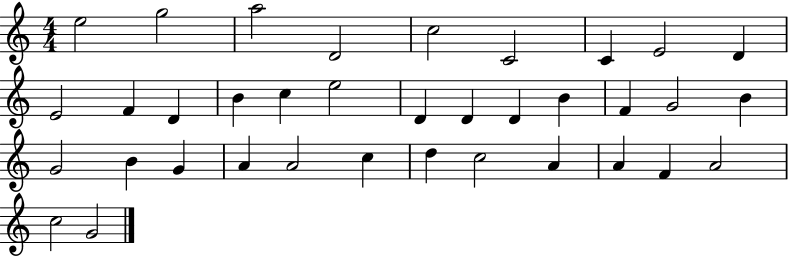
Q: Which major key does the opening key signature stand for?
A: C major